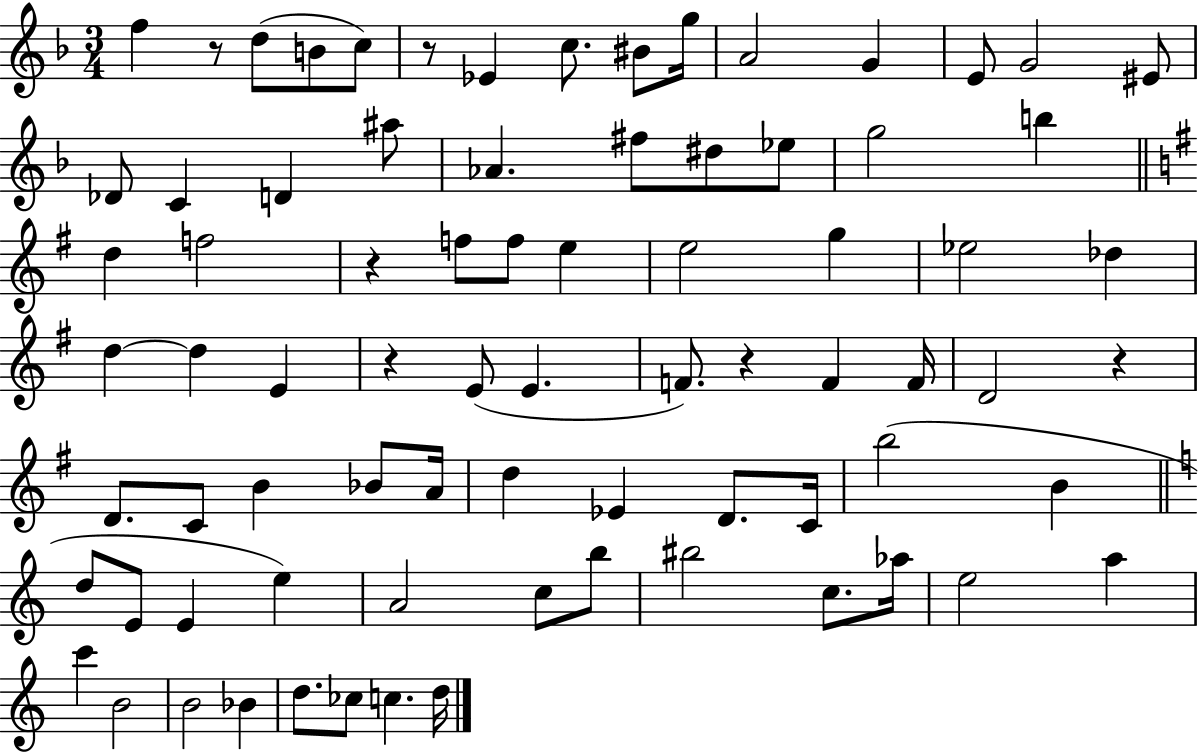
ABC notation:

X:1
T:
M:3/4
L:1/8
K:F
f2 z (d =B c) | z _E2 c3/2 ^B g/2 | A4 G2 | E G4 ^E |
_D C2 =D2 ^a | _A3 ^f ^d _e | g4 =b2 ||
K:G
d2 =f4 | z2 =f =f e2 | e4 g2 | _e4 _d2 |
d2- d2 E2 | z2 (E E3 | =F3/2) z2 =F2 =F/2 | D4 z2 |
D3/2 C B2 _B A/2 | d2 _E2 D3/2 C/2 | (b4 B2 ||
K:Am
d E E2 e2) | A4 c b | ^b4 c3/2 _a/2 | e4 a2 |
c'2 B4 | B4 _B2 | d3/2 _c =c3 d/2 |]